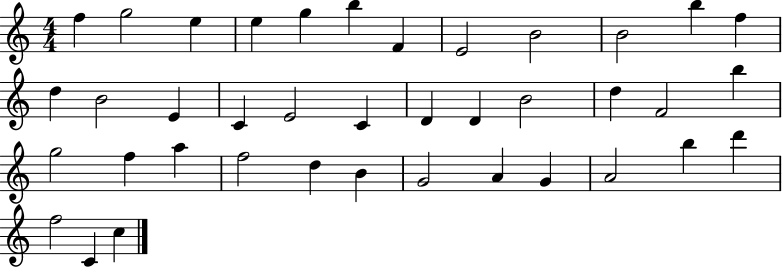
X:1
T:
M:4/4
L:1/8
K:C
f2 g4 e2 | e2 g2 b2 F2 | E4 B4 | B4 b2 f2 |
d2 B4 E2 | C2 E4 C2 | D2 D2 B4 | d2 F4 b2 |
g4 f2 a2 | f4 d2 B2 | G4 A2 G2 | A4 b2 d'2 |
f4 C2 c2 |]